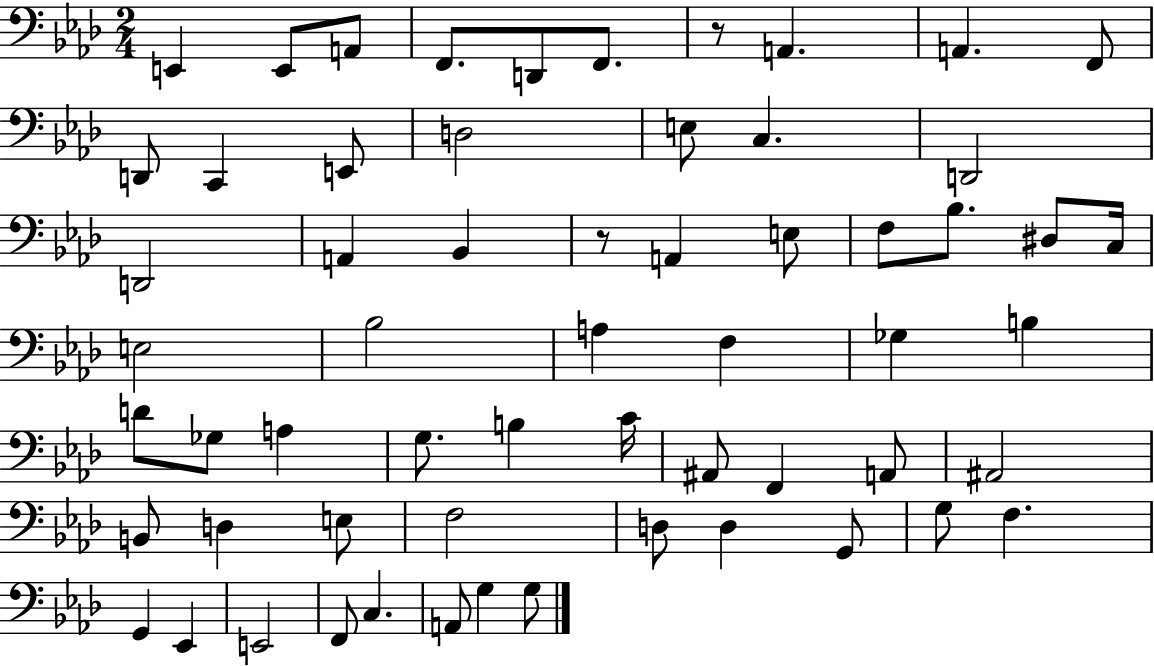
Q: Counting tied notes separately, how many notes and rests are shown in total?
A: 60